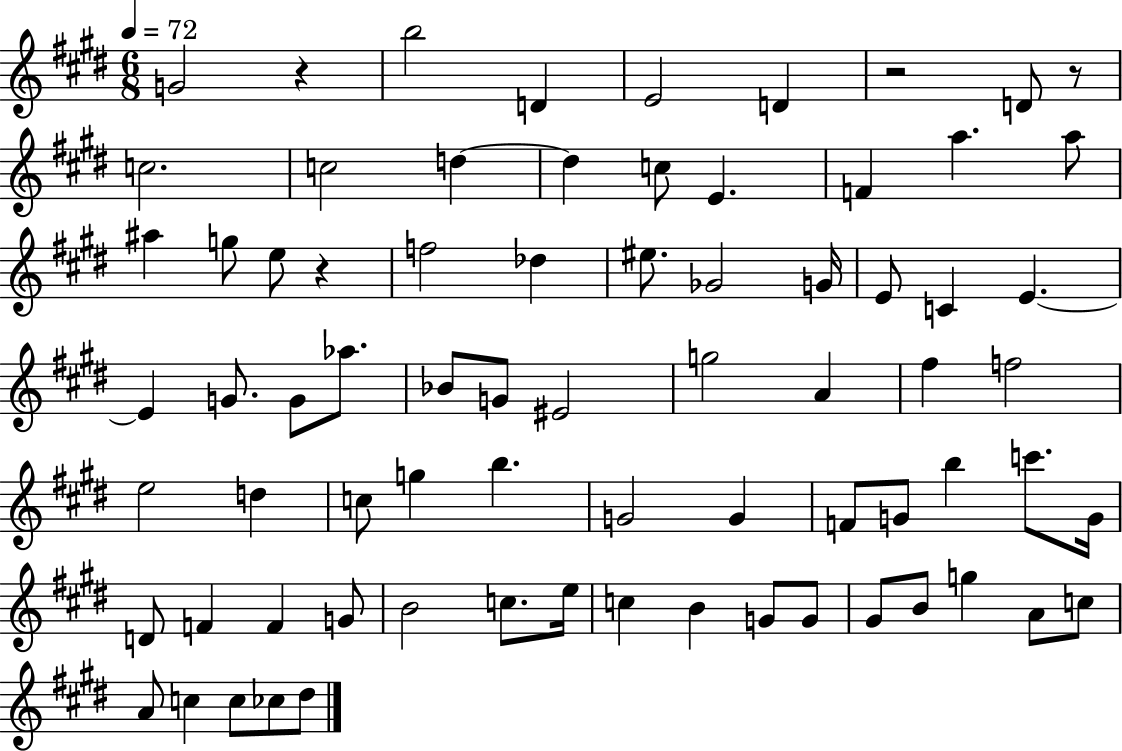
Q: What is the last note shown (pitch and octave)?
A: D#5